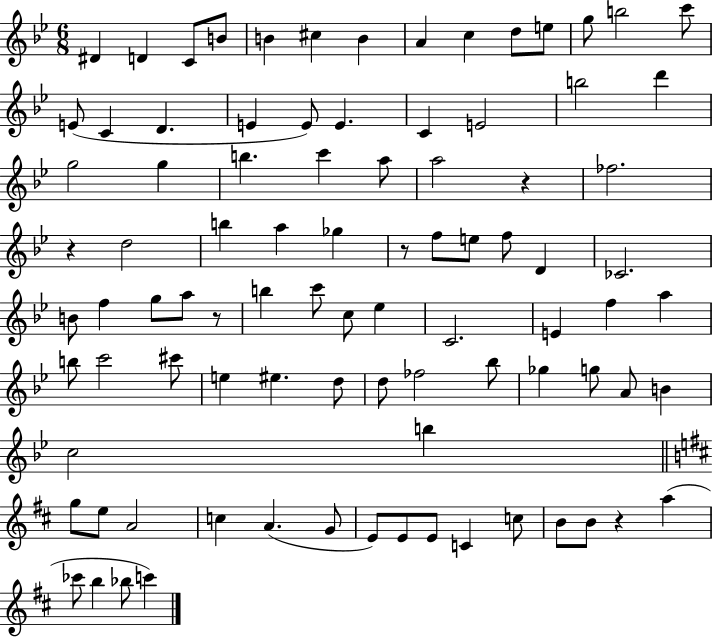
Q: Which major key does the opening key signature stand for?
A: Bb major